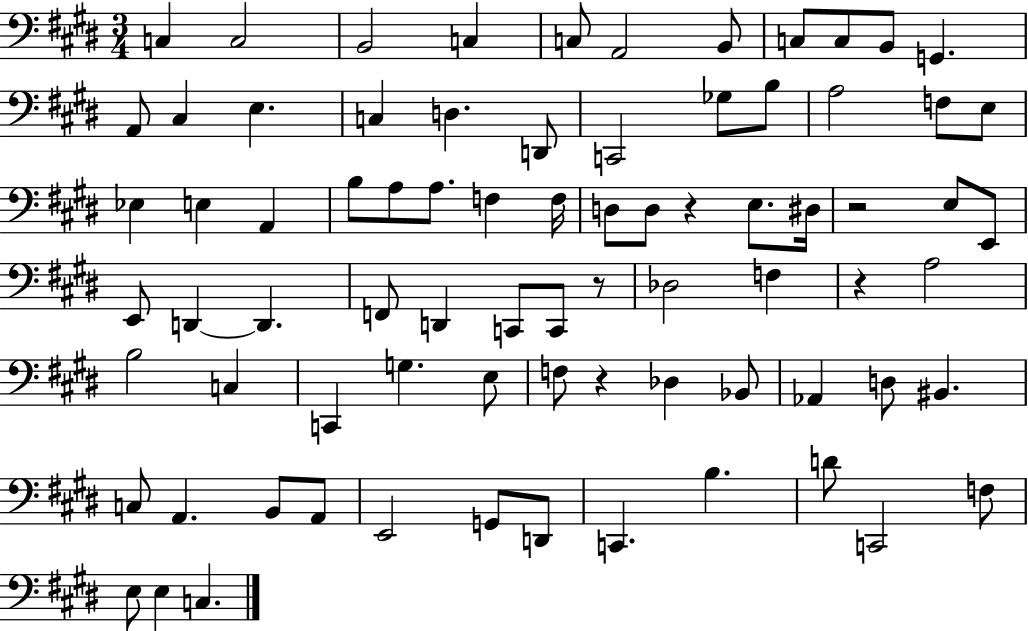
X:1
T:
M:3/4
L:1/8
K:E clef=bass
=C,2 =C,4 | B,,4 =C,2 | =C, A,,4 B,, | =C, =C, B,, =G,,3 |
A,, C,2 E,3 | =C,2 =D,3 =D,, | =C,,4 _G, B, | A,4 =F, E, |
_E,2 =E,2 A,,2 | B, A, A,3/2 =F,2 =F,/2 | =D, =D, z2 E,3/2 ^D,/2 | z4 E, E,, |
E,, =D,,2- =D,,3 | =F,, =D,,2 =C,, =C,, z | _D,4 =F,2 | z2 A,4 |
B,4 =C,2 | =C,,2 =G,3 E, | =F, z2 _D,2 _B,, | _A,,2 =D, ^B,,3 |
=C, A,,3 B,, A,, | E,,4 =G,, =D,, | =C,,3 B,3 | =D =C,,4 =F, |
E, E,2 =C,3 |]